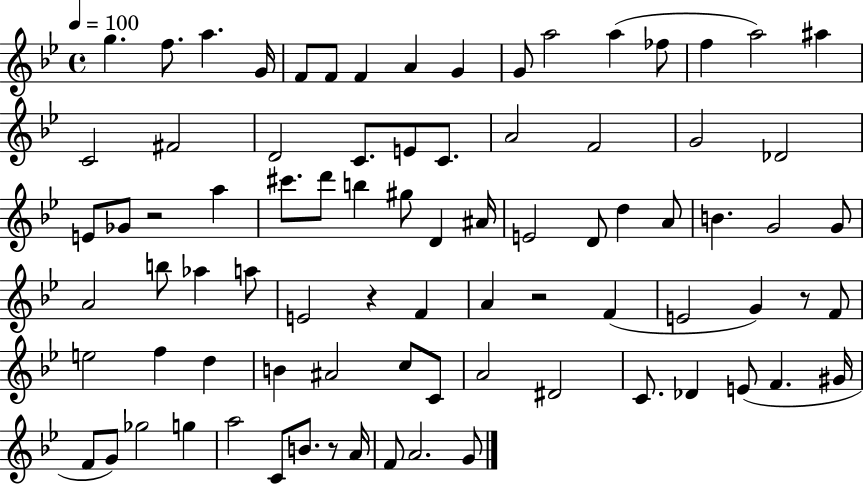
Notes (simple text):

G5/q. F5/e. A5/q. G4/s F4/e F4/e F4/q A4/q G4/q G4/e A5/h A5/q Fb5/e F5/q A5/h A#5/q C4/h F#4/h D4/h C4/e. E4/e C4/e. A4/h F4/h G4/h Db4/h E4/e Gb4/e R/h A5/q C#6/e. D6/e B5/q G#5/e D4/q A#4/s E4/h D4/e D5/q A4/e B4/q. G4/h G4/e A4/h B5/e Ab5/q A5/e E4/h R/q F4/q A4/q R/h F4/q E4/h G4/q R/e F4/e E5/h F5/q D5/q B4/q A#4/h C5/e C4/e A4/h D#4/h C4/e. Db4/q E4/e F4/q. G#4/s F4/e G4/e Gb5/h G5/q A5/h C4/e B4/e. R/e A4/s F4/e A4/h. G4/e